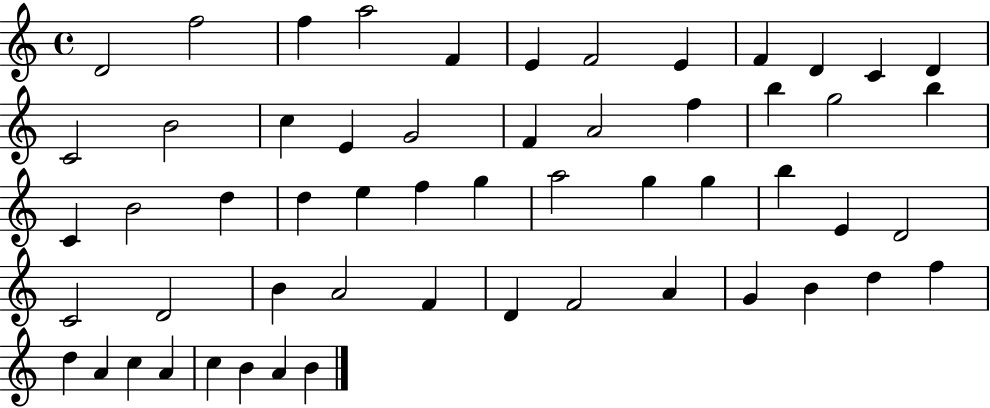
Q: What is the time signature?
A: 4/4